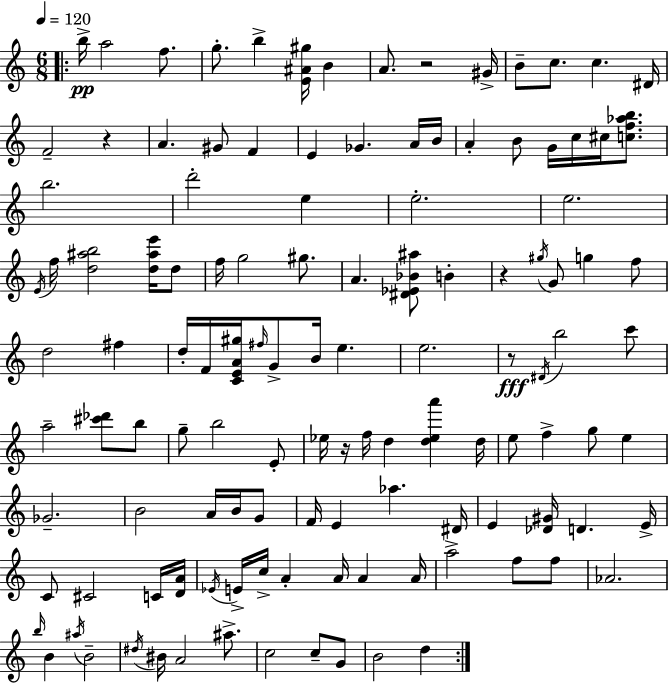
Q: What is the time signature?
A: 6/8